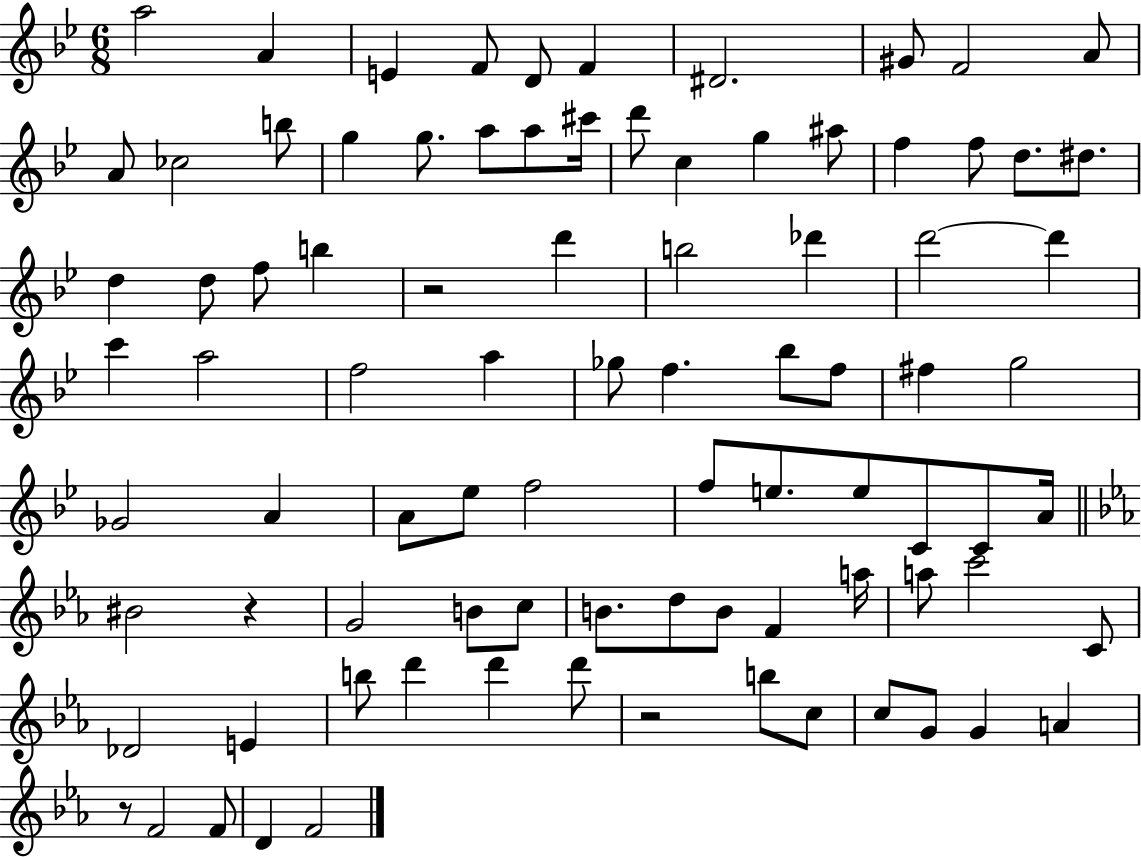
A5/h A4/q E4/q F4/e D4/e F4/q D#4/h. G#4/e F4/h A4/e A4/e Cb5/h B5/e G5/q G5/e. A5/e A5/e C#6/s D6/e C5/q G5/q A#5/e F5/q F5/e D5/e. D#5/e. D5/q D5/e F5/e B5/q R/h D6/q B5/h Db6/q D6/h D6/q C6/q A5/h F5/h A5/q Gb5/e F5/q. Bb5/e F5/e F#5/q G5/h Gb4/h A4/q A4/e Eb5/e F5/h F5/e E5/e. E5/e C4/e C4/e A4/s B#4/h R/q G4/h B4/e C5/e B4/e. D5/e B4/e F4/q A5/s A5/e C6/h C4/e Db4/h E4/q B5/e D6/q D6/q D6/e R/h B5/e C5/e C5/e G4/e G4/q A4/q R/e F4/h F4/e D4/q F4/h